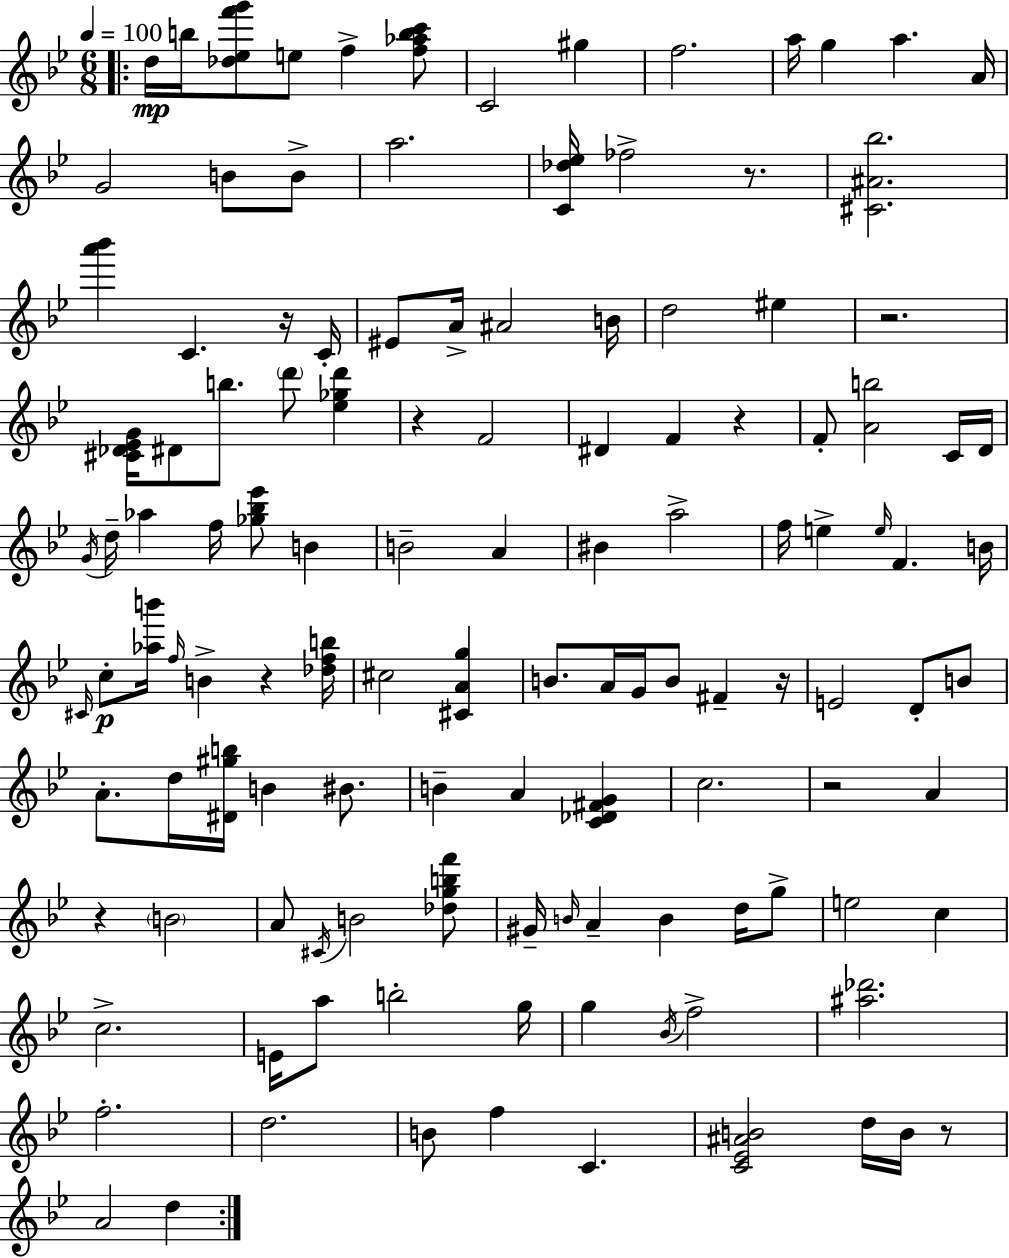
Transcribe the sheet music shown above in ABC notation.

X:1
T:
M:6/8
L:1/8
Q:1/4=100
K:Bb
|: !mp!d/2 =b/2 [_def'g'] =e !accent!f2 [f_a=bc'] | C4 ^g2 | f6 | a/2 g2 a3 A/2 |
G4 =B !accent!=B | a6 | [C_de]/2 !accent!_f4 z3/2 | [^C^Ab]6 |
[a'b']2 C3 z/2 .C/2 | ^E !accent!A/2 ^A4 =B/2 | d4 ^e2 | z6 |
[^C_DEG]/2 ^D =b3/2 =d' [e_g=d']2 | z2 F4 | ^D2 F2 z2 | .F [A=b]4 C/2 D/2 |
{/G/2} !tenuto!d/2 _a2 f/2 [_gbe'] =B2 | !tenuto!=B4 A2 | ^B2 !accent!a4 | f/2 !accent!=e2 {=e/2} F3 =B/2 |
{^C/2} !p!.=c [_a=b']/2 {f/2} !accent!=B2 z2 [_df=b]/2 | ^c4 [^CAg]2 | =B3/2 A/2 G/2 =B !tenuto!^F2 z/2 | =E4 .D =B |
.A3/2 d/2 [^D^g=b]/2 =B2 ^B3/2 | !tenuto!=B2 A2 [C_D^FG]2 | c6 | z4 A2 |
z2 =B4 | A {/^C/2} =B4 [_dg=bf'] | !tenuto!^G/2 {=B/2} !tenuto!A2 =B2 d/2 !accent!=g | =e4 c2 |
!accent!c6 | =E/2 a .=b4 g/2 | g2 {/B/2} !accent!f4 | [^a_d']6 |
.f6 | d6 | =B f2 C3 | [CE^A=B]4 d/2 =B/2 z |
A4 d2 :|